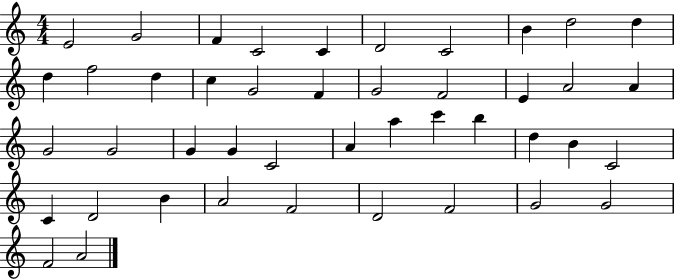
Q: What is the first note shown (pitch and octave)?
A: E4